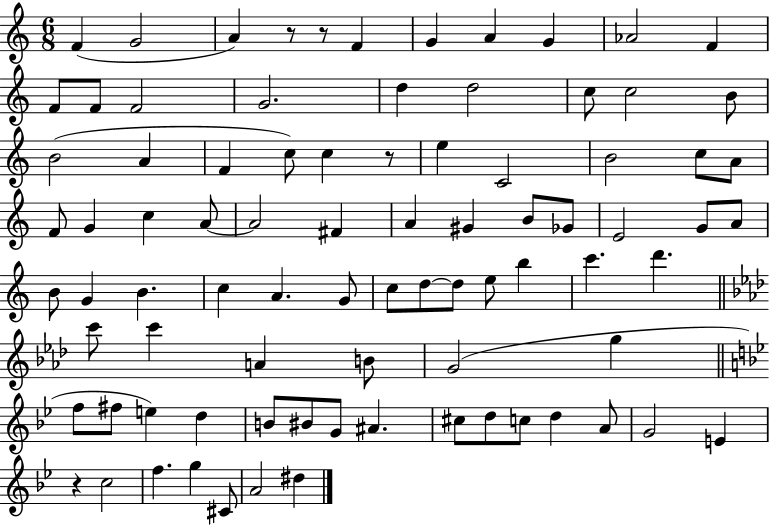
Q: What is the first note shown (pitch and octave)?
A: F4